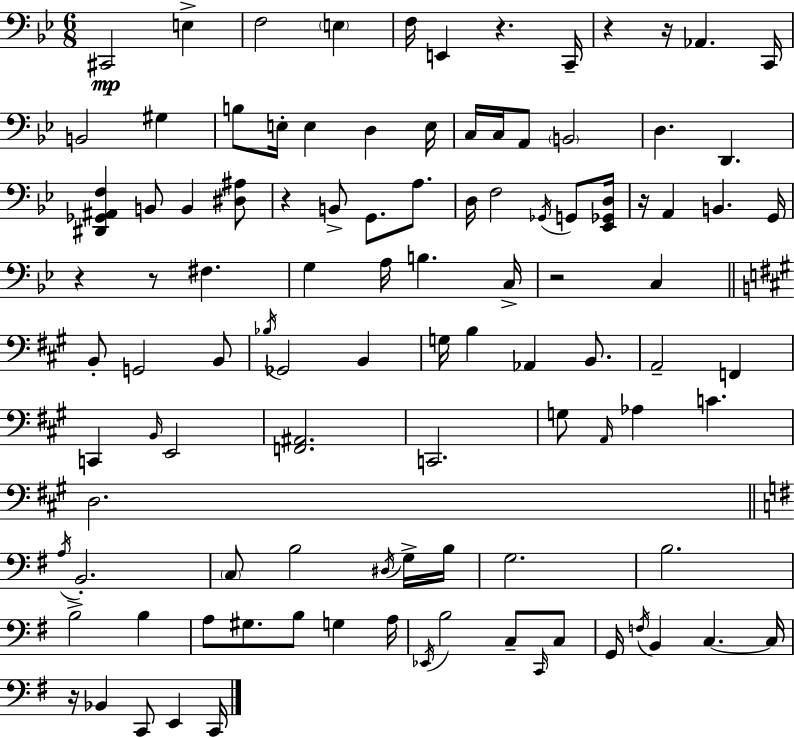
X:1
T:
M:6/8
L:1/8
K:Bb clef=bass
!mp!^C,,4 !accent!=E,2 | F,4 =E,2 | F,/2 =E,,2 z3 !tenuto!C,,/2 | z2 z/2 _A,,3 C,,/2 |
=B,,4 ^G,2 | =B, .=E,/2 =E,2 D,2 =E,/2 | C,/2 C,/2 A,, =B,,4 | D,3 D,,3 |
[^D,,_G,,^A,,F,]2 =B,, =B,,2 [^D,^A,] | z2 !accent!=B,, G,,3/2 A,3/2 | D,/2 F,4 {/_G,,/2} =G,, [E,,_G,,D,]/2 | z/2 A,,2 =B,,3 G,,/2 |
z2 z ^F,3 | G,2 A,/2 =B,3 !accent!C,/2 | z4 C,2 ||
K:A clef=bass
.B,, =G,,4 B,, | {/_B,/2} _G,,4 =B,,2 | =G,/2 B,2 _A,,2 B,,3/2 | !tenuto!A,,4 =F,,2 |
=C,,2 {B,,/2} E,,4 | [=F,,^A,,]6 | =C,,6 | =G, {A,,/2} _A,2 =C3 |
D,6 ||
K:Em clef=bass
{/A,/2} .B,,6 | C, B,4 {/^D,/2} !accent!G,/2 B,/2 | G,6 | B,6 |
!accent!B,4 B,2 | A, ^G,3/2 B, =G,2 A,/2 | {/_E,,/2} B,4 !tenuto!C, {C,,/2} C, | G,,/2 {/=F,/2} B,,2 C,3- C,/2 |
z/2 _B,,2 C,, E,,2 C,,/2 |]